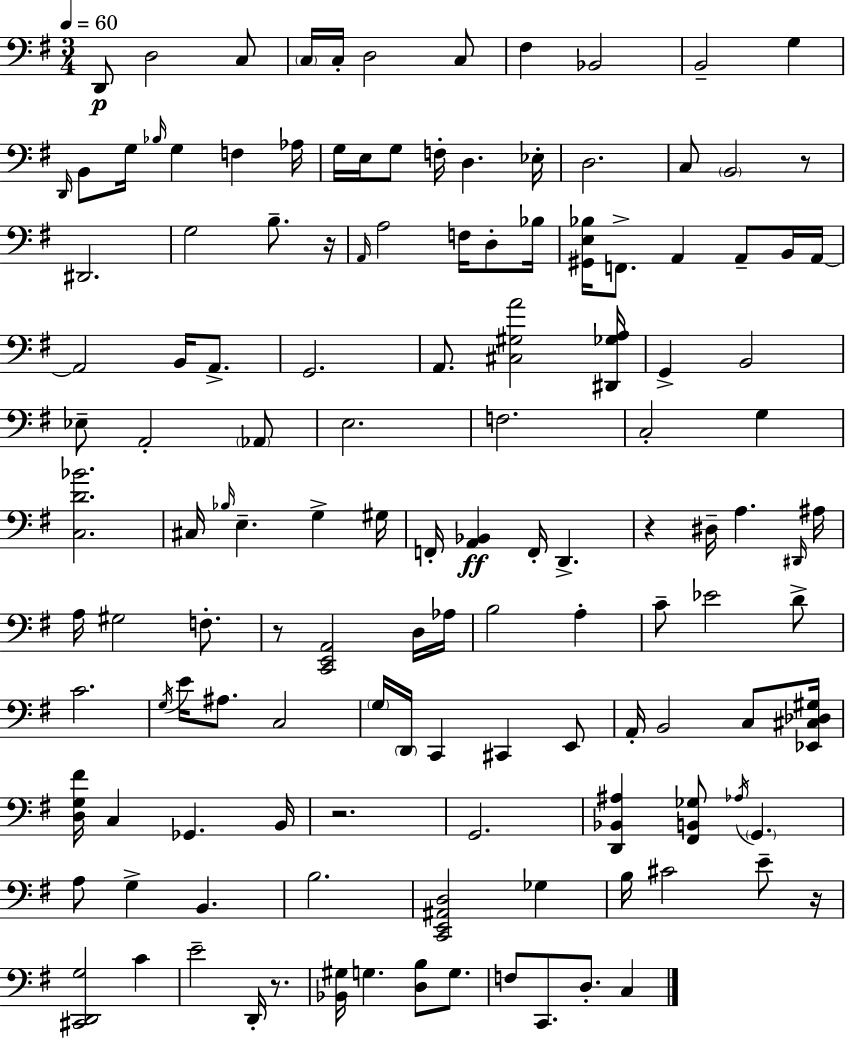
{
  \clef bass
  \numericTimeSignature
  \time 3/4
  \key e \minor
  \tempo 4 = 60
  d,8\p d2 c8 | \parenthesize c16 c16-. d2 c8 | fis4 bes,2 | b,2-- g4 | \break \grace { d,16 } b,8 g16 \grace { bes16 } g4 f4 aes16 | g16 e16 g8 f16-. d4. ees16-. | d2. | c8 \parenthesize b,2 r8 | \break dis,2. | g2 b8.-- r16 | \grace { a,16 } a2 f16 d8-. bes16 | <gis, e bes>16 f,8.-> a,4 a,8-- b,16 a,16~ | \break a,2 b,16 a,8.-> | g,2. | a,8. <cis gis a'>2 <dis, ges a>16 | g,4-> b,2 | \break ees8-- a,2-. \parenthesize aes,8 | e2. | f2. | c2-. g4 | \break <c d' bes'>2. | cis16 \grace { bes16 } e4.-- g4-> gis16 | f,16-. <a, bes,>4\ff f,16-. d,4.-> | r4 dis16-- a4. \grace { dis,16 } ais16 | \break a16 gis2 f8.-. | r8 <c, e, a,>2 d16 aes16 | b2 a4-. | c'8-- ees'2 d'8-> | \break c'2. | \acciaccatura { g16 } e'16 ais8. c2 | \parenthesize g16 \parenthesize d,16 c,4 cis,4 e,8 | a,16-. b,2 c8 <ees, cis des gis>16 | \break <d g fis'>16 c4 ges,4. b,16 | r2. | g,2. | <d, bes, ais>4 <fis, b, ges>8 \acciaccatura { aes16 } \parenthesize g,4. | \break a8 g4-> b,4. | b2. | <c, e, ais, d>2 ges4 | b16 cis'2 e'8-- r16 | \break <cis, d, g>2 c'4 | e'2-- d,16-. r8. | <bes, gis>16 g4. <d b>8 g8. | f8 c,8. d8.-. c4 | \break \bar "|."
}